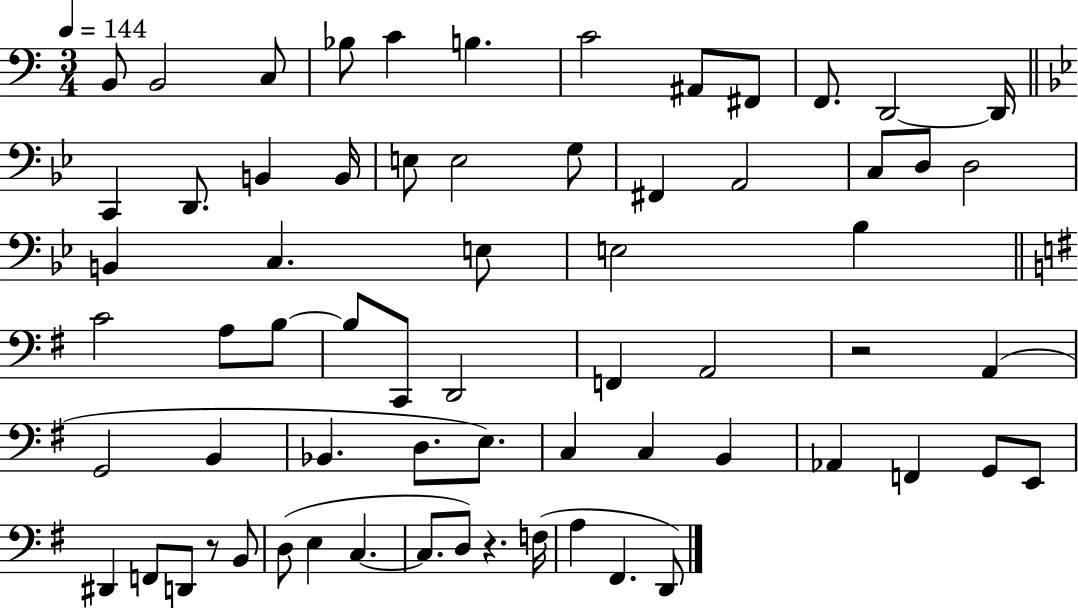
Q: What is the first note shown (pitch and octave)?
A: B2